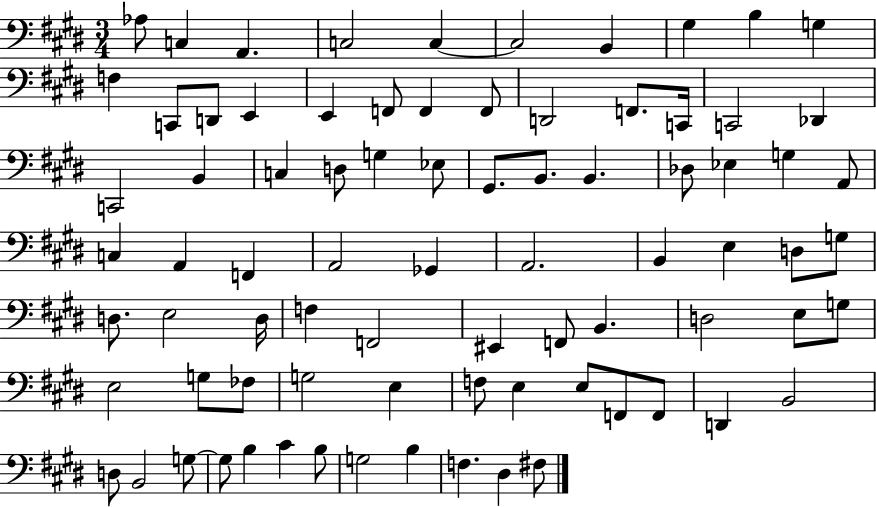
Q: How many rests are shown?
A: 0